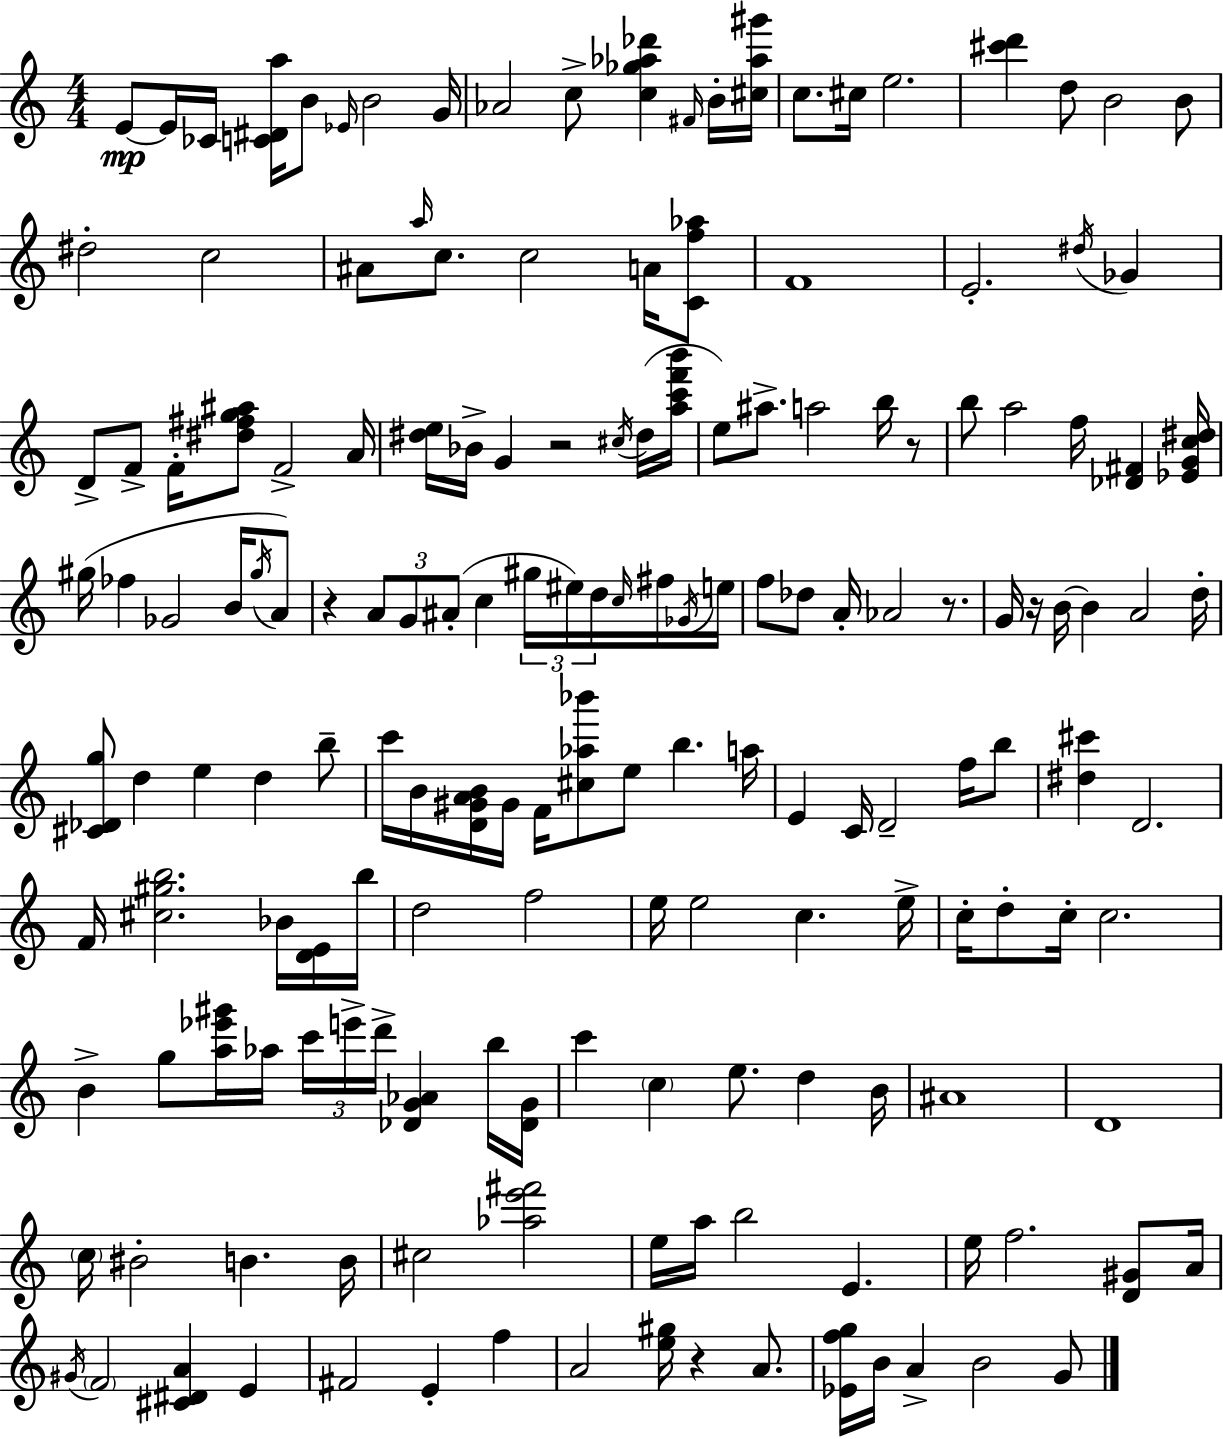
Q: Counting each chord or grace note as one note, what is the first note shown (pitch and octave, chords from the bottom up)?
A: E4